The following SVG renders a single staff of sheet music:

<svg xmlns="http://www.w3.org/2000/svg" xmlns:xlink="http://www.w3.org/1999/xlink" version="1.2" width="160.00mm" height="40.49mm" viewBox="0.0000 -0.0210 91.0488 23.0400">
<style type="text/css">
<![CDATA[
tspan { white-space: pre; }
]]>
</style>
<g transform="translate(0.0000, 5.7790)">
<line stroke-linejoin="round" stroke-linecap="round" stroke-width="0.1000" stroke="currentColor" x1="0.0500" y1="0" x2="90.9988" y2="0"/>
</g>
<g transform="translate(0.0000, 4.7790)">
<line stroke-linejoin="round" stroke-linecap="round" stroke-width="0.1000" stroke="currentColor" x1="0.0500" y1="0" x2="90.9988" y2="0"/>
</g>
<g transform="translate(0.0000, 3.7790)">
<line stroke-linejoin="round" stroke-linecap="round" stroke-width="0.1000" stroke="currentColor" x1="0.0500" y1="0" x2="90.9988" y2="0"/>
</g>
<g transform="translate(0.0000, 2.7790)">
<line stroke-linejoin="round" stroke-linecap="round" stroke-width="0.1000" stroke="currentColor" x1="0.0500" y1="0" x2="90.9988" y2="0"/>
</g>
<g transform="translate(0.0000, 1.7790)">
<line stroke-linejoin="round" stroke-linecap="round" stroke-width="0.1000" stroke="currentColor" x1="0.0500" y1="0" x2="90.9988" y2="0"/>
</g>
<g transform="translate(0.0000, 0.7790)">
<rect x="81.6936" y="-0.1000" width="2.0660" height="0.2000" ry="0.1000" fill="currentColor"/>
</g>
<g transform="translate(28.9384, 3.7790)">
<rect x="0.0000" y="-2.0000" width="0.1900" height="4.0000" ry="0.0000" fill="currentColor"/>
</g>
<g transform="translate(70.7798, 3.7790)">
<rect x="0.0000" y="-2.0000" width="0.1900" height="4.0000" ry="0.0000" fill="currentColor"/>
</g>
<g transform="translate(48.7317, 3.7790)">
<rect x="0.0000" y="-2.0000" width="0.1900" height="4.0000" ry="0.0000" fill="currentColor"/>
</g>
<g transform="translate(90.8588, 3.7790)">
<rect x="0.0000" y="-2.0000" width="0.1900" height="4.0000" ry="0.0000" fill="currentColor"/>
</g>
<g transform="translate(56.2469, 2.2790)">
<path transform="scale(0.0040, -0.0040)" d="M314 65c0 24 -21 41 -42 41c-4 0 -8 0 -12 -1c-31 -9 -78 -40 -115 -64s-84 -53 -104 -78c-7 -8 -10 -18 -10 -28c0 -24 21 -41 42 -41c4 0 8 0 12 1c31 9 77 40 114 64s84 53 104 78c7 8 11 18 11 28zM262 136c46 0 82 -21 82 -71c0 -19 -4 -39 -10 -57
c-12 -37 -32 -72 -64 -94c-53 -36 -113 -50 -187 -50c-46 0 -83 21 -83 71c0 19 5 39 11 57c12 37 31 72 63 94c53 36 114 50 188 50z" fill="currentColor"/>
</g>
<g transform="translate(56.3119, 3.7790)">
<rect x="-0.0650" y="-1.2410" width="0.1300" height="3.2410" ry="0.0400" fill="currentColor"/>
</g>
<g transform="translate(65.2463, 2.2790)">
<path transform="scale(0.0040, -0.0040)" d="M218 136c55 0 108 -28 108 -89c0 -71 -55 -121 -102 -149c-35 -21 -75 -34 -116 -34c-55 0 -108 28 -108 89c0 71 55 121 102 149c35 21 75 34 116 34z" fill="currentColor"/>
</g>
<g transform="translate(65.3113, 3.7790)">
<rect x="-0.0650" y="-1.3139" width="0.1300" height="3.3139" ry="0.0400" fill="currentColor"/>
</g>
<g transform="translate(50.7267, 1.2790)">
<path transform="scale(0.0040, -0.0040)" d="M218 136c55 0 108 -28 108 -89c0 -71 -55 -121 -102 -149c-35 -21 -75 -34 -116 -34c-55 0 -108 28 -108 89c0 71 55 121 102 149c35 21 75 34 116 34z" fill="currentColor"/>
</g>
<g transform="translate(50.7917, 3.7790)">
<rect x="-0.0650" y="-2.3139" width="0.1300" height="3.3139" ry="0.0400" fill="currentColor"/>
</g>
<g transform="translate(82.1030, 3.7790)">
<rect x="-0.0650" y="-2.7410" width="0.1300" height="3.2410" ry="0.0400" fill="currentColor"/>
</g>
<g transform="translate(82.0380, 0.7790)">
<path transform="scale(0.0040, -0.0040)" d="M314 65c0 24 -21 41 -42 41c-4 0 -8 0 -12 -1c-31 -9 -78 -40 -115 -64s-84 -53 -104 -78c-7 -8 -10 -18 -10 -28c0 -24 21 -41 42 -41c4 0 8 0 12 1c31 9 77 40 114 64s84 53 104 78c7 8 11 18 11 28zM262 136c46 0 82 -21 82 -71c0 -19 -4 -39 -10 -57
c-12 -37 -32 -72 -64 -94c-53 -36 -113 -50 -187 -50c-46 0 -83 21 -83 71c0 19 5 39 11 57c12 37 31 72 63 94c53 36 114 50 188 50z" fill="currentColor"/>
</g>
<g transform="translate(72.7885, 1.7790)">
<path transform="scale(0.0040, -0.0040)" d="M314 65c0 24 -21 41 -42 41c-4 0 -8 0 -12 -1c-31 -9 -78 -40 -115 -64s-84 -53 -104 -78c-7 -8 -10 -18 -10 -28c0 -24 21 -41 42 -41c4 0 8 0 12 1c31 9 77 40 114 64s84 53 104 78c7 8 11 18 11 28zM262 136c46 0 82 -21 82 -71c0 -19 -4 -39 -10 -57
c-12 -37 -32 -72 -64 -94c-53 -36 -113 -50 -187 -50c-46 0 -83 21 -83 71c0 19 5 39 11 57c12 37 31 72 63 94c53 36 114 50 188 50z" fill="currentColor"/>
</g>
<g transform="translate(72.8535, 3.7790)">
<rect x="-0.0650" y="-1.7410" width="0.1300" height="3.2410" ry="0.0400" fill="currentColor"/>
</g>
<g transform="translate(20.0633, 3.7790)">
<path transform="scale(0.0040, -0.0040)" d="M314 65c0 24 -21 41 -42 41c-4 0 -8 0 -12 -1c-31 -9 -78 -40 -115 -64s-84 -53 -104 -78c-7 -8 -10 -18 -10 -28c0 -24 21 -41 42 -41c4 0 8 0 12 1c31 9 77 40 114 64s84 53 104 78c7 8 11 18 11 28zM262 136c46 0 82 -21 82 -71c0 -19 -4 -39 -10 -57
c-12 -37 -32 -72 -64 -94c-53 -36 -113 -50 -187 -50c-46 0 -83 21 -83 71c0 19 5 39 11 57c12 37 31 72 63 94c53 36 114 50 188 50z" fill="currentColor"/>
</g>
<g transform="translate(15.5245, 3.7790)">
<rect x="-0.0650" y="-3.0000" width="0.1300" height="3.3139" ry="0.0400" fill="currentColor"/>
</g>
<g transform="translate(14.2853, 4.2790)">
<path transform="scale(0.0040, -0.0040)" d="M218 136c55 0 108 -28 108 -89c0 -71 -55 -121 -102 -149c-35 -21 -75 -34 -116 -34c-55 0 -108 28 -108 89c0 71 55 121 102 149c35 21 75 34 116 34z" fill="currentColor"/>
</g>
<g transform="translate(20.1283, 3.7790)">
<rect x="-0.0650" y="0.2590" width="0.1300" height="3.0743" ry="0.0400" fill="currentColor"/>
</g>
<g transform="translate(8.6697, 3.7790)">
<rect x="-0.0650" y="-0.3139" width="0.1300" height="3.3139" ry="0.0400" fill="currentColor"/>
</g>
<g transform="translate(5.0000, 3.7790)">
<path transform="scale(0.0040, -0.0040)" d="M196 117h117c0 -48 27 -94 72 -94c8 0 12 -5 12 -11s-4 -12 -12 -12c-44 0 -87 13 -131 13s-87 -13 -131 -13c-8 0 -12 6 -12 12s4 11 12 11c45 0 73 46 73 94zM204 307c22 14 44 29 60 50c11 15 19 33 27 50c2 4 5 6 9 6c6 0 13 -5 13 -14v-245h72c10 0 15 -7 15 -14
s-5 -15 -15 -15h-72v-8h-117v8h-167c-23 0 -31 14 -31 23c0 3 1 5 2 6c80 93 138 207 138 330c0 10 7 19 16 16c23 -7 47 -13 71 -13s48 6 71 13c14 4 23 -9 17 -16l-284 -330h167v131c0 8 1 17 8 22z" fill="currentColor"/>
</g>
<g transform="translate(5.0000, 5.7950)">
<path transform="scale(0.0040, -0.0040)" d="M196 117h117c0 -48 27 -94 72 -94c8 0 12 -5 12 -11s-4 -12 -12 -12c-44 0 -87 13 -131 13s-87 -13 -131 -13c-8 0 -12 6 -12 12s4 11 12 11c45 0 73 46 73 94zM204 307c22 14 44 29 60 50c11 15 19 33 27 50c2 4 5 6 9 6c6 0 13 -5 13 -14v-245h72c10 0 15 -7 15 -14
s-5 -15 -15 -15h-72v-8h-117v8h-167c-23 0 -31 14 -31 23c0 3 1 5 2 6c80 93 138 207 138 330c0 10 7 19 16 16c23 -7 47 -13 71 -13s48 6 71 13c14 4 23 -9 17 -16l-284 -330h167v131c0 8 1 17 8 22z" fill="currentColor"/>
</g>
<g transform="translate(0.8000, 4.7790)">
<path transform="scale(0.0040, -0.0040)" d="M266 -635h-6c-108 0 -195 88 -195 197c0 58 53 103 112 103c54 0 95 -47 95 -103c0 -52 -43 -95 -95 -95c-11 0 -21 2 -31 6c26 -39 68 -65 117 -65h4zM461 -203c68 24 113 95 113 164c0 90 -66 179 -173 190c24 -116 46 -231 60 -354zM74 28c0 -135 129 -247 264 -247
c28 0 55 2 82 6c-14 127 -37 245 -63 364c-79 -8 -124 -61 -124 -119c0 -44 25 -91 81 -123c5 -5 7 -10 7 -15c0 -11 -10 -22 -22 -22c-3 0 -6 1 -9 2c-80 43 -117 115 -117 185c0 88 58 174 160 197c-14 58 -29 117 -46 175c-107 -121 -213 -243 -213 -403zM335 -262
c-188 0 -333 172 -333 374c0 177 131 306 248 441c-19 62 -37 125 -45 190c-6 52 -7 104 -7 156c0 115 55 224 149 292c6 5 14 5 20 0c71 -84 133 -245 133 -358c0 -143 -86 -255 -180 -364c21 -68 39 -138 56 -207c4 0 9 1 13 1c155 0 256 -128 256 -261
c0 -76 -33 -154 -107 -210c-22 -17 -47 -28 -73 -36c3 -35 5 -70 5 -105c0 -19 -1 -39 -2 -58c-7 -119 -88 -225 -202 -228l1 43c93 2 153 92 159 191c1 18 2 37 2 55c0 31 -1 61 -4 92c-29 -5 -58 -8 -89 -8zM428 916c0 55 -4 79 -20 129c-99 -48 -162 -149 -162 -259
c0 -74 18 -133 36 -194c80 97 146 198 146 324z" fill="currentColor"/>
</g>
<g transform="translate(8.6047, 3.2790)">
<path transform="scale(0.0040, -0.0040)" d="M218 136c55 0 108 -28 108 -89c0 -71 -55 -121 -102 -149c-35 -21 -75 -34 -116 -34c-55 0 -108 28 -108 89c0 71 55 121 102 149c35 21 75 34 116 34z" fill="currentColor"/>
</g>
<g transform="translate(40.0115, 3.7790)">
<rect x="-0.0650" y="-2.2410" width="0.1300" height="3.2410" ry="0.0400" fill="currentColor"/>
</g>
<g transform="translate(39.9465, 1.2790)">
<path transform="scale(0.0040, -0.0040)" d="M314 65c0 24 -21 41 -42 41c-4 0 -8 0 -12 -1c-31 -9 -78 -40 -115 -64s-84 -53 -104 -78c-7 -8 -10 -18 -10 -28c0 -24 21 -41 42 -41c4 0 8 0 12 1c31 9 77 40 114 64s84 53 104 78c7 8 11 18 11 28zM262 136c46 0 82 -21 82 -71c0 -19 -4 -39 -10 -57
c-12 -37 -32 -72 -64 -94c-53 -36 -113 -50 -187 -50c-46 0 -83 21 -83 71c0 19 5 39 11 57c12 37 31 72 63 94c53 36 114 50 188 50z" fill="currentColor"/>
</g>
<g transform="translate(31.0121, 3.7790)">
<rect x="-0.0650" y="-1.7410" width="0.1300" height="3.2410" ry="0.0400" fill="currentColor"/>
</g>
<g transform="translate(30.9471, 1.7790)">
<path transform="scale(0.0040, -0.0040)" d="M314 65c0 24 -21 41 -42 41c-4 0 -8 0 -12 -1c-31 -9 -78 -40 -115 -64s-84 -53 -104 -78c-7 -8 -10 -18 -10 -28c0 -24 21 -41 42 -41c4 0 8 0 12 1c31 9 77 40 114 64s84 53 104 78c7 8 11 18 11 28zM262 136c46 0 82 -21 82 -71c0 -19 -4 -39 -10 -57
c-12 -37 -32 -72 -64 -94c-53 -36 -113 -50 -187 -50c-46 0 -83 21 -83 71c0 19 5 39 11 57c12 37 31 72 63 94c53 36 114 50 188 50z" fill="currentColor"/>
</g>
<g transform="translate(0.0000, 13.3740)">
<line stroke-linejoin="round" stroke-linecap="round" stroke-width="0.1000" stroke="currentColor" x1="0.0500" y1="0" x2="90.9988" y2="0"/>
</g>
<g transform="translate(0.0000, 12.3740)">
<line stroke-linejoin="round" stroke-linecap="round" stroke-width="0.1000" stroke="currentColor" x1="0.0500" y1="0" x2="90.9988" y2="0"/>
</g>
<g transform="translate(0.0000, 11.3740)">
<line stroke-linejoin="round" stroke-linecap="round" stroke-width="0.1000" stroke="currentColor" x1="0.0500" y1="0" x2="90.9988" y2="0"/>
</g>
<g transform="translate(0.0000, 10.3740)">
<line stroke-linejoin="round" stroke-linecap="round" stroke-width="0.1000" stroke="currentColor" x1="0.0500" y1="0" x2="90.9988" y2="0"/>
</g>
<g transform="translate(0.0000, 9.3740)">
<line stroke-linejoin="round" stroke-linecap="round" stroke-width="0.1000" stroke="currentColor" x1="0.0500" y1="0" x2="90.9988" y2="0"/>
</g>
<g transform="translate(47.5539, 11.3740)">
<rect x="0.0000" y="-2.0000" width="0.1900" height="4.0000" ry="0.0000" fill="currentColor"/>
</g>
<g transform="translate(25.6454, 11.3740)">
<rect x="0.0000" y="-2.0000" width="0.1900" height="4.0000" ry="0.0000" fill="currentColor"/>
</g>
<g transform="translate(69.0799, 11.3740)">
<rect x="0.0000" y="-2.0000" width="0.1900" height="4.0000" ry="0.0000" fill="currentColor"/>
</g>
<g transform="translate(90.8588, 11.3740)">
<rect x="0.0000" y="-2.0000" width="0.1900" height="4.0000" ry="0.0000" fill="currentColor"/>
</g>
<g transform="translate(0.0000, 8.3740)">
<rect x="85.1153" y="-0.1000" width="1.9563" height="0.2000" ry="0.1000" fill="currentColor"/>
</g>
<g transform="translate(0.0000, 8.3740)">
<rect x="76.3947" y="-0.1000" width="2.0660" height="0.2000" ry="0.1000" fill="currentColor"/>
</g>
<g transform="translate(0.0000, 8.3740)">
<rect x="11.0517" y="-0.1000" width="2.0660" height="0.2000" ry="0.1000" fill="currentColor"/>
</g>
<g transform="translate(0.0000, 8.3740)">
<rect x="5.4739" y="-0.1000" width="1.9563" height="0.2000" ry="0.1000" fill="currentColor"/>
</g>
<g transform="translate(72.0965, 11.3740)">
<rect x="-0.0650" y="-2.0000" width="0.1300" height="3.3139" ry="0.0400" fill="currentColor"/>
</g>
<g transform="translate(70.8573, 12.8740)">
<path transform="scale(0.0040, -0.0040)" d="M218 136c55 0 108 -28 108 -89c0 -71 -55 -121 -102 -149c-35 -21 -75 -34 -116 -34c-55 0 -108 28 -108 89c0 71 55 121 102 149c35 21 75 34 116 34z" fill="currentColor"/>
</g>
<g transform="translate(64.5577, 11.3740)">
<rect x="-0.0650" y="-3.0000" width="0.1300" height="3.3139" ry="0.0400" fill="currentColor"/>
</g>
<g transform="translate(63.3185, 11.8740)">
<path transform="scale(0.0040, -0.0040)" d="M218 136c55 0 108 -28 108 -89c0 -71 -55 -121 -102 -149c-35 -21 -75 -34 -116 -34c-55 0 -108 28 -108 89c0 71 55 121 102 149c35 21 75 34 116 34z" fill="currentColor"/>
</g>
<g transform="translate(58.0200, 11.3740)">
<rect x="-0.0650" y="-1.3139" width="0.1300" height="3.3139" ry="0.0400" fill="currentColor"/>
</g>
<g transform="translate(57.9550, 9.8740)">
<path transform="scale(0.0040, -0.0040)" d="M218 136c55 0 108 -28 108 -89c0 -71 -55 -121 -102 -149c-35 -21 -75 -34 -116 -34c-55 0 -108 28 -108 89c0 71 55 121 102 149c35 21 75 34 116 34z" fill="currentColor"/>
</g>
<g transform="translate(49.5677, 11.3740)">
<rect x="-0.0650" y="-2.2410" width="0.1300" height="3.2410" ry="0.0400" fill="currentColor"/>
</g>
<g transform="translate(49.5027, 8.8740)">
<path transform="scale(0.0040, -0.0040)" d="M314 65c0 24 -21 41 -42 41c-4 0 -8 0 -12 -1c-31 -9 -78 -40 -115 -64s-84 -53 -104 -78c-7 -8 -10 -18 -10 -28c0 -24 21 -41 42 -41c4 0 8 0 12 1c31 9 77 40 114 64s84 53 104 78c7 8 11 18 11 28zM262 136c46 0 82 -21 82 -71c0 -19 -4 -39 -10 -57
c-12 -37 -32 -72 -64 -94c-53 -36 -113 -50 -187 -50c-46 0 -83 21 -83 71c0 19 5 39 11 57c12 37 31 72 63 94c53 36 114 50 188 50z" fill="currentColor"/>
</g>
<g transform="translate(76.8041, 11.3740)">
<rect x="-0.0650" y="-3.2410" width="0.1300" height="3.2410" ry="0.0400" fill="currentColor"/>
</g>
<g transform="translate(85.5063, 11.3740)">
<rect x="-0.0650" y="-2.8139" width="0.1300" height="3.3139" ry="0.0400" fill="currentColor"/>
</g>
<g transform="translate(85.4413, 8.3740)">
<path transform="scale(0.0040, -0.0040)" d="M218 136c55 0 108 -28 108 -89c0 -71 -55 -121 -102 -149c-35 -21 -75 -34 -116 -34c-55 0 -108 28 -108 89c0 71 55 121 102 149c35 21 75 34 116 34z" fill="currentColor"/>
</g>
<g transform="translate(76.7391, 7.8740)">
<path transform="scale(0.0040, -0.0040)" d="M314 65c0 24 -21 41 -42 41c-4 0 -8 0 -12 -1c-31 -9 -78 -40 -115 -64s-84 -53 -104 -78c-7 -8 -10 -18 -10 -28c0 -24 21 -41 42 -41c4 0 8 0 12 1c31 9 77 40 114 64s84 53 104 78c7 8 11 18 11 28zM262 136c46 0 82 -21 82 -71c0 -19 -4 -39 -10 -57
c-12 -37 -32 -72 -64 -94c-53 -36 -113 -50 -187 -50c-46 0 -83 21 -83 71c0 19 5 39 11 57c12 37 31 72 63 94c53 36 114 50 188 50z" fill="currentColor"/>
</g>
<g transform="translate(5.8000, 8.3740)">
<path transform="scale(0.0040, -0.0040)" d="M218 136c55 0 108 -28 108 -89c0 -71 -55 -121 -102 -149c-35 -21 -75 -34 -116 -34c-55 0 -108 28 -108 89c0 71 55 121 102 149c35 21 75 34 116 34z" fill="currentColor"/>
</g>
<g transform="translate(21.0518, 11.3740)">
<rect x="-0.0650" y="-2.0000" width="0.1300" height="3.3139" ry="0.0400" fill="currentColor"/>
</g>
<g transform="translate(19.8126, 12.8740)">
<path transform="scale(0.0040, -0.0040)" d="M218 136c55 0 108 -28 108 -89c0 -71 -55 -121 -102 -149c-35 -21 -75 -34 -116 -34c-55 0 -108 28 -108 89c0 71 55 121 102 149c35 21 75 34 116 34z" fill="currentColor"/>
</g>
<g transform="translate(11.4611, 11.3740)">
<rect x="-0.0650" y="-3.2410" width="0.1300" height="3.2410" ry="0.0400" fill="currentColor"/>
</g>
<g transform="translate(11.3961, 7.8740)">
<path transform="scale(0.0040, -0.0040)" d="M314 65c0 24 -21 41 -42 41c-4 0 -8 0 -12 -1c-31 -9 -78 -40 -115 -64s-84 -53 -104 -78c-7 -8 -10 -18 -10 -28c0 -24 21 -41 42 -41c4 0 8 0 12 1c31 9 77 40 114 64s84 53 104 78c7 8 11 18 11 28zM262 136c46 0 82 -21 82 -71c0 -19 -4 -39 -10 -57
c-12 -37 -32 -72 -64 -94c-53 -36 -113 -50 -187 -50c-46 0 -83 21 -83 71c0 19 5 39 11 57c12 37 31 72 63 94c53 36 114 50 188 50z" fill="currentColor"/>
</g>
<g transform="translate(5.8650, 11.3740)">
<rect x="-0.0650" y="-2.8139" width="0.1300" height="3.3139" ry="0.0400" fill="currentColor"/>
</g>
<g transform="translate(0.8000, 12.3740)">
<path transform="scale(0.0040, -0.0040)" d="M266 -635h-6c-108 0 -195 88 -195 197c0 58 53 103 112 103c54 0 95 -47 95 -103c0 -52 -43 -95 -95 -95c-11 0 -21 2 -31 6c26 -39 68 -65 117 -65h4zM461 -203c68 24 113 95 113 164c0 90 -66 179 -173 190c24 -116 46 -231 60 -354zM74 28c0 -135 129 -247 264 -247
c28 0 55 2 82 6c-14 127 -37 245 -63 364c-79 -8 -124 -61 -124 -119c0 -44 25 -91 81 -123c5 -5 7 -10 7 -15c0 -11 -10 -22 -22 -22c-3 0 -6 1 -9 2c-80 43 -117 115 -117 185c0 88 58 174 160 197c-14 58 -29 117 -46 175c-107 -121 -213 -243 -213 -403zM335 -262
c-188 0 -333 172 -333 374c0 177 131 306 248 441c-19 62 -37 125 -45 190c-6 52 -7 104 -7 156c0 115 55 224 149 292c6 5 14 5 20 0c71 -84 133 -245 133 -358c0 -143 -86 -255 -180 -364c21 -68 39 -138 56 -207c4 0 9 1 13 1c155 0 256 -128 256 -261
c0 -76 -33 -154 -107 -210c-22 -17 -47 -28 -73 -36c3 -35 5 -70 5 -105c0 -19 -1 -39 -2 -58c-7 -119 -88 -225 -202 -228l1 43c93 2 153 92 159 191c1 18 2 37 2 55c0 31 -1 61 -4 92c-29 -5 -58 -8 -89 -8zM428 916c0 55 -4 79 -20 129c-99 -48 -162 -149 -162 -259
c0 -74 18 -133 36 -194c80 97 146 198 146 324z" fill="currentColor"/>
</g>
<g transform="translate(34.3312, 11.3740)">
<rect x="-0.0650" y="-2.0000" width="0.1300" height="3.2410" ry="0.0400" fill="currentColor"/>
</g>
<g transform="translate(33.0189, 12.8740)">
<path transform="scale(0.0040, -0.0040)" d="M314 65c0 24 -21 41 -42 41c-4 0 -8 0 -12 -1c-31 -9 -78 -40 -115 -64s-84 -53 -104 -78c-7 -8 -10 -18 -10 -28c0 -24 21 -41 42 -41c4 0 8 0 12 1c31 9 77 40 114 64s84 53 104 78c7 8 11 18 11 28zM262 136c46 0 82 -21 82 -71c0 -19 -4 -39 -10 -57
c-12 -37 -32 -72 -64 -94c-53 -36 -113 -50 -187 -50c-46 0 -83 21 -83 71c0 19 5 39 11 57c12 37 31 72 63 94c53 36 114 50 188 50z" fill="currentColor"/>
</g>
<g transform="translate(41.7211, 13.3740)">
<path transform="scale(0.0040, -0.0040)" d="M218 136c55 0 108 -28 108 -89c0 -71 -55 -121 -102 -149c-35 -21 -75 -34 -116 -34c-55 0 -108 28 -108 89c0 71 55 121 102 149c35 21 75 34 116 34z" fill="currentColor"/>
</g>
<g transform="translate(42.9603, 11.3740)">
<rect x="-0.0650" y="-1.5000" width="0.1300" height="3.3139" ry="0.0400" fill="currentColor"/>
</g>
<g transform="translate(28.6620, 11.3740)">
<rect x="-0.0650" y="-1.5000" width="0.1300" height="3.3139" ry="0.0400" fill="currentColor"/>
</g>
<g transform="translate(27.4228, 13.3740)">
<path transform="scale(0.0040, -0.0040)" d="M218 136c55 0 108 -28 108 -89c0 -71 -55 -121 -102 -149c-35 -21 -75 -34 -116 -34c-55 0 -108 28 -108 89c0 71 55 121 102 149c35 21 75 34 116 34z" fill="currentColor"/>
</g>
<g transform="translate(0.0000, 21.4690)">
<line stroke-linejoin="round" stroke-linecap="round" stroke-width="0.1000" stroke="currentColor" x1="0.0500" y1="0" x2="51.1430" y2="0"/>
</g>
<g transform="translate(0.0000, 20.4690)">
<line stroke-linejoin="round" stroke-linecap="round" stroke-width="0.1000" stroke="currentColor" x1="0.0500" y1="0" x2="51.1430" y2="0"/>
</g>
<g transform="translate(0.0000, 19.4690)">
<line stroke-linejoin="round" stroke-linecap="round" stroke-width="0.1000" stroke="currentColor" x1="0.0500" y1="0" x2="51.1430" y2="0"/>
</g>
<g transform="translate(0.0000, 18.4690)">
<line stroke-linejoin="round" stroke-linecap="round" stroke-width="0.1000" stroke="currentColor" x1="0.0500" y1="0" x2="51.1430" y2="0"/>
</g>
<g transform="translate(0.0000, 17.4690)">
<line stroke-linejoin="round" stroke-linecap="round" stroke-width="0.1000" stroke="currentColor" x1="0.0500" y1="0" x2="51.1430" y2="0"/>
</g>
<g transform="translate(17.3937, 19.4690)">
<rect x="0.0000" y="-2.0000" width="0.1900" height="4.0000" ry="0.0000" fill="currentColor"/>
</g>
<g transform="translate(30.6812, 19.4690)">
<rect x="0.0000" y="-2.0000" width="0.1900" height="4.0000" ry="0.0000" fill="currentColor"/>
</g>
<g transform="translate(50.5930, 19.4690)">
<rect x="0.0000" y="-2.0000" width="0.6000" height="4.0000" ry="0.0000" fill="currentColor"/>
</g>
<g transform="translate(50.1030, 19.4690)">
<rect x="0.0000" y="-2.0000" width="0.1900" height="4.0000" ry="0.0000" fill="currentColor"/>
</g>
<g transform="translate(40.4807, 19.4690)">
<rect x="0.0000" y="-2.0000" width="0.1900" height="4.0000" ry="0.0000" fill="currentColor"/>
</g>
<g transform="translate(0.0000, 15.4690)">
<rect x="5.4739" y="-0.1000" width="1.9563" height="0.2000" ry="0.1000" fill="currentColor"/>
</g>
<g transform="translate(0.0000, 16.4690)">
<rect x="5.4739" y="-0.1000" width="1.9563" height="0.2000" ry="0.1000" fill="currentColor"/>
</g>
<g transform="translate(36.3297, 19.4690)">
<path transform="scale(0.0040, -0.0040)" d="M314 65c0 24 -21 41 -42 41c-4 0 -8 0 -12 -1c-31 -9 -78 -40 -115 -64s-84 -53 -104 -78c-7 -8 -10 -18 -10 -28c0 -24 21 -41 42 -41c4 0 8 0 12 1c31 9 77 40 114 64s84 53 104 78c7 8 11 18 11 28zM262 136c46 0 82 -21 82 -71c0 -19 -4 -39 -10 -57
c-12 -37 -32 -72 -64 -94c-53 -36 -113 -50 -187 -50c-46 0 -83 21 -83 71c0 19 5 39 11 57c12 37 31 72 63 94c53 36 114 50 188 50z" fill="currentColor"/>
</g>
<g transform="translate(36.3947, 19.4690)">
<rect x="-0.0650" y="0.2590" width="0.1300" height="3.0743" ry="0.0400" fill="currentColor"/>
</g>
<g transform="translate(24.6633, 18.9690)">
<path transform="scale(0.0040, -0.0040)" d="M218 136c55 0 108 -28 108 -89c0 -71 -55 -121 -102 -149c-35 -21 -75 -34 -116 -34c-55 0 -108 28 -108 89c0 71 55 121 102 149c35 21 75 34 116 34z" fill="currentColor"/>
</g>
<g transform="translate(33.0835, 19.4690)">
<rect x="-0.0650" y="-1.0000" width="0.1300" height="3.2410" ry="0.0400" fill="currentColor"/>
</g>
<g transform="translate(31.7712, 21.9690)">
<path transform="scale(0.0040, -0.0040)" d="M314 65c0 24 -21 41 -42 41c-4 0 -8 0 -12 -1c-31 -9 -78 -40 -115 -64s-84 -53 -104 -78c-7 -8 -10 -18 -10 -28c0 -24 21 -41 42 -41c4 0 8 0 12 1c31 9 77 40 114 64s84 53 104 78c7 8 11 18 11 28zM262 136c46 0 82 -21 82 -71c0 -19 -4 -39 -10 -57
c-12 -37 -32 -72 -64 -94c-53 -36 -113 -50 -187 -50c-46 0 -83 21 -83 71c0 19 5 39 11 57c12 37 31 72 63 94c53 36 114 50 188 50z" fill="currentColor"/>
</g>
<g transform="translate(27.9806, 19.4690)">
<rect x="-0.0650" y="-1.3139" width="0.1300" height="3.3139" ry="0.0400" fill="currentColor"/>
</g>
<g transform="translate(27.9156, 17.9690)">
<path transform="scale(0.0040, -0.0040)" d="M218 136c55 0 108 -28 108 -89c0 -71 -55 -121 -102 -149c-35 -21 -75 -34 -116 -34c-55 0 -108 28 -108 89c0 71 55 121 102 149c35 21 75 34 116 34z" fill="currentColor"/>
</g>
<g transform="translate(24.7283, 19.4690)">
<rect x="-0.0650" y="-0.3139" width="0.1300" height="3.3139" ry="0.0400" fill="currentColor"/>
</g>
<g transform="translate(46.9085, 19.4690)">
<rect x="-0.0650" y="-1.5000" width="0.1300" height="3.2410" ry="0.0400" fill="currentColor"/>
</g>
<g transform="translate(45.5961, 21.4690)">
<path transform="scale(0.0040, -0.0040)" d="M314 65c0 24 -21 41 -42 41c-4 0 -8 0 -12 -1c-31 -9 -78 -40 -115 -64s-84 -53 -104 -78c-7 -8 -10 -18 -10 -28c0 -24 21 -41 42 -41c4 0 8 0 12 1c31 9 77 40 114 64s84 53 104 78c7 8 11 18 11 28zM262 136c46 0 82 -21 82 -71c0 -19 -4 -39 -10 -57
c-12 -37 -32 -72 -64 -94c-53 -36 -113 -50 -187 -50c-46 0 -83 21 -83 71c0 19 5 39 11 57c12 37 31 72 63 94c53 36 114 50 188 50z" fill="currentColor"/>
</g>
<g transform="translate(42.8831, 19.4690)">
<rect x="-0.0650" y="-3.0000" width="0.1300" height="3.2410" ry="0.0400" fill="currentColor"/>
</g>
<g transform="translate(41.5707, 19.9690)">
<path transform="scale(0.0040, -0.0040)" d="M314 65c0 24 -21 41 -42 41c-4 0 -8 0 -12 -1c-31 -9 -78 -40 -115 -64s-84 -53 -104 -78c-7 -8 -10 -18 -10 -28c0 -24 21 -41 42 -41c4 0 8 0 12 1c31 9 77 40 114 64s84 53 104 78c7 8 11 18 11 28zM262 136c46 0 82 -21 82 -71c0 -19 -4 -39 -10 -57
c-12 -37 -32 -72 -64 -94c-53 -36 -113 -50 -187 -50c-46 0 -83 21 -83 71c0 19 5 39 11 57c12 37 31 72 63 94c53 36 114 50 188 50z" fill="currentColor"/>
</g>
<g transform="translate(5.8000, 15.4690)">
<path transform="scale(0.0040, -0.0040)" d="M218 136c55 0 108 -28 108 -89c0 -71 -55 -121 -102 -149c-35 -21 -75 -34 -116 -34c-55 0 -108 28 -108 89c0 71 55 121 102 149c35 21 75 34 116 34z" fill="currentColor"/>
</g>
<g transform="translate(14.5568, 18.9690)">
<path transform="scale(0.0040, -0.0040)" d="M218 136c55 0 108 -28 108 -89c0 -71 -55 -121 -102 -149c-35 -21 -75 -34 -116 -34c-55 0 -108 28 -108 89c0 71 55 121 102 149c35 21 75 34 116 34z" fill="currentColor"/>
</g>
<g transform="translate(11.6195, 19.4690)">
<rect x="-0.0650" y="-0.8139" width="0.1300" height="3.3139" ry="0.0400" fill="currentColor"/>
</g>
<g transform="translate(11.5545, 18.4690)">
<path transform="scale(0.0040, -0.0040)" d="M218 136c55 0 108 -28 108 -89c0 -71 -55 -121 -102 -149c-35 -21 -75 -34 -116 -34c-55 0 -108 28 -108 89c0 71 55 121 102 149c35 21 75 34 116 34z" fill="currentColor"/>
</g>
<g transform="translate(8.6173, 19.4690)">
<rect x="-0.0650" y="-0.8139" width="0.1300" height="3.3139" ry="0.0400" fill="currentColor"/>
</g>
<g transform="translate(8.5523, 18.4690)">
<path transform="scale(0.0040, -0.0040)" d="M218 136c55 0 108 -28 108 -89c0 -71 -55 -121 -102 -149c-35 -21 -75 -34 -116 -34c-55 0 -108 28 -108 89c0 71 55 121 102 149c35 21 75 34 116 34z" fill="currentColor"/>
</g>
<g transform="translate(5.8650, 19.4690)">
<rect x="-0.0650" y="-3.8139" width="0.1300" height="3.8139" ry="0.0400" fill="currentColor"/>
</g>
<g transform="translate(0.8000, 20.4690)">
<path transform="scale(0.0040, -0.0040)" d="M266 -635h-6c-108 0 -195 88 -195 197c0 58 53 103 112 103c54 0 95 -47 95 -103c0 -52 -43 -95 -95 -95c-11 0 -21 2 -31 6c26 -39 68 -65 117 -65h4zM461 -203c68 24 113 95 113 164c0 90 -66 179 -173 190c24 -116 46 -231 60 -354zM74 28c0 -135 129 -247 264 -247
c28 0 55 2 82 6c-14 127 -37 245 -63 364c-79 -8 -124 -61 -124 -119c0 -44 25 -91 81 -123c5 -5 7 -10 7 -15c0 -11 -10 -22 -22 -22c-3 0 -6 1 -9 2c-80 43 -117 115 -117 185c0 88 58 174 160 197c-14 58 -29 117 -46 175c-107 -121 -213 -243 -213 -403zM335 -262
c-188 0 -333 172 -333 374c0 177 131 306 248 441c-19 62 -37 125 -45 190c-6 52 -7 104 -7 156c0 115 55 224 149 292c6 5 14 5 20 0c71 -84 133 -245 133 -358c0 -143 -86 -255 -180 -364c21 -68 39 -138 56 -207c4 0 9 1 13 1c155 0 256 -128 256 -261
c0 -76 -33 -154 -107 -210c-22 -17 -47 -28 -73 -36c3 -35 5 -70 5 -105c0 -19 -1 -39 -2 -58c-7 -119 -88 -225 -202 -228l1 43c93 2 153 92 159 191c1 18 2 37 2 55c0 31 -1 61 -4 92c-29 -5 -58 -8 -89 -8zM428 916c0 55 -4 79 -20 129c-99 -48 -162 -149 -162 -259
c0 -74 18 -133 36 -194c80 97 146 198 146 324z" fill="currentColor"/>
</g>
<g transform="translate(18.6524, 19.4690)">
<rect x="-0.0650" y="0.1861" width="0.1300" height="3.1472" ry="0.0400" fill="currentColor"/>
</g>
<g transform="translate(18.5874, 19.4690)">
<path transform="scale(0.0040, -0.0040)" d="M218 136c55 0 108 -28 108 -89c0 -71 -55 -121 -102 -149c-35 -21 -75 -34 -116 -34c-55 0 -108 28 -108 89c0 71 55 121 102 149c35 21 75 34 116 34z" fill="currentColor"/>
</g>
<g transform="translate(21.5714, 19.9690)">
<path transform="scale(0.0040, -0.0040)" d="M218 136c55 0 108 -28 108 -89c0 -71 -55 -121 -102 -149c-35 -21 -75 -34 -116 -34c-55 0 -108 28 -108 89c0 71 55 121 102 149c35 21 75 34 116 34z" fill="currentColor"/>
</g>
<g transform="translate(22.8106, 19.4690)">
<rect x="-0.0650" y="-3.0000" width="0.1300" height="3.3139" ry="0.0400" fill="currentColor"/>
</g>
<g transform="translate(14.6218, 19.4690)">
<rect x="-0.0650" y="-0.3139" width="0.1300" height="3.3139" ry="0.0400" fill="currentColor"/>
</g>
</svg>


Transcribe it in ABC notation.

X:1
T:
M:4/4
L:1/8
K:C
c2 A2 B4 | f4 g4 | g2 e4 e2 | f4 a4 |
a2 b4 F2 | E2 F4 E2 | g4 e2 A2 | F2 b4 a2 |
c'2 d2 d2 c2 | B2 A2 c2 e2 | D4 B4 | A4 E4 |]